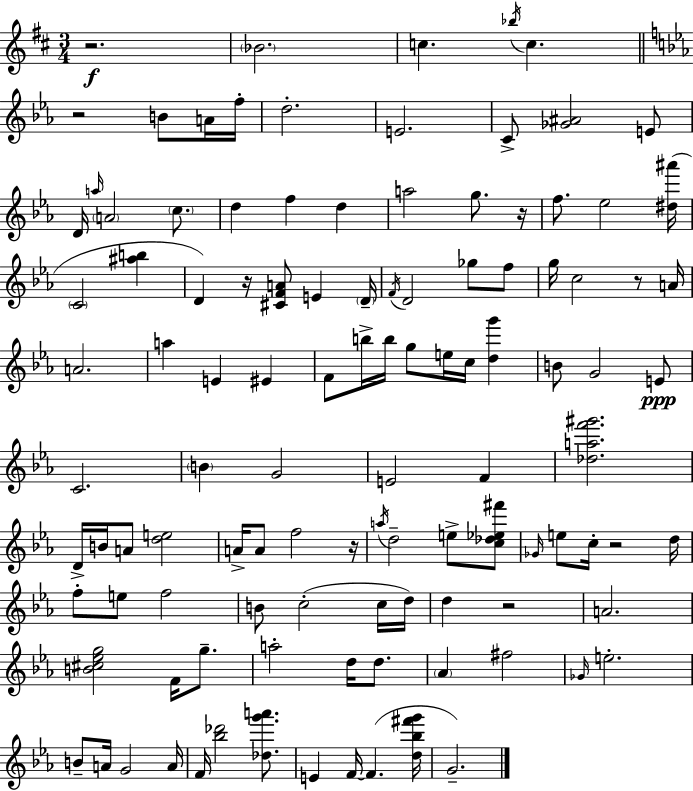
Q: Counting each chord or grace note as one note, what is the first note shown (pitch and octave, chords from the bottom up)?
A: Bb4